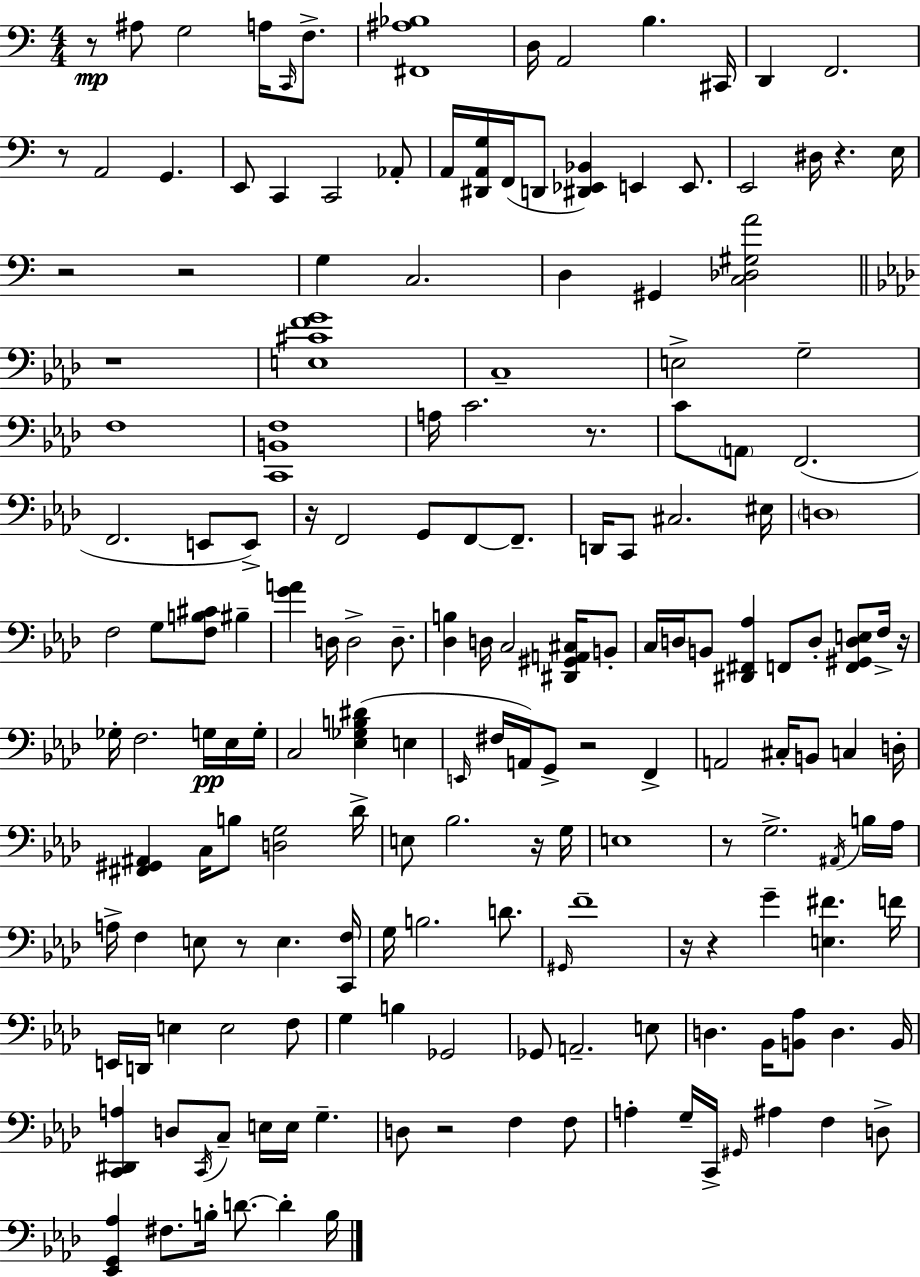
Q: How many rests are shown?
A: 16